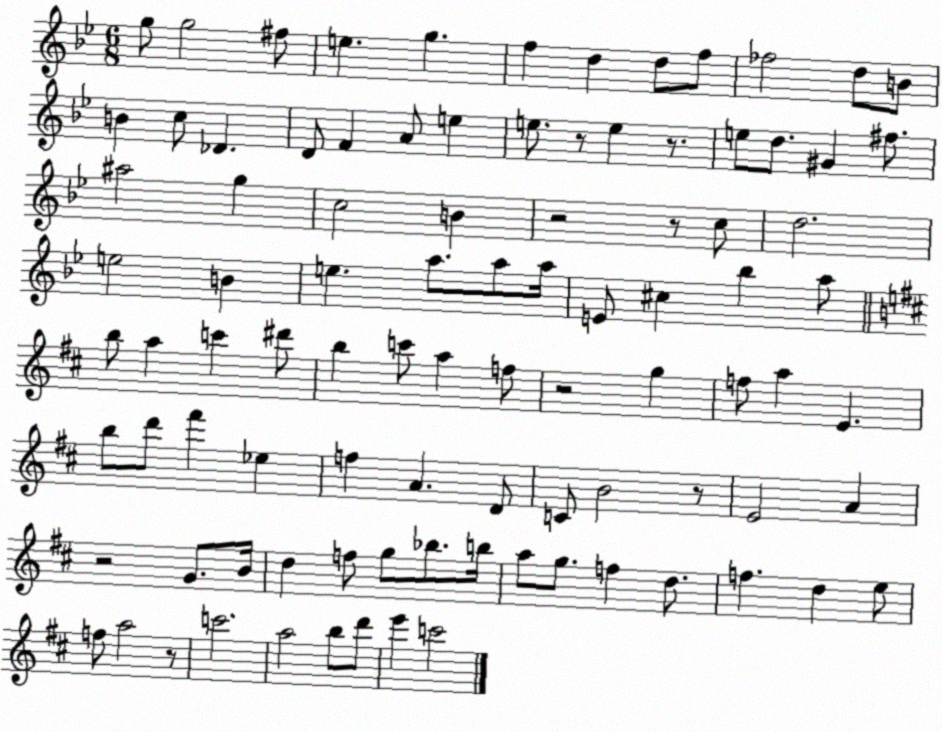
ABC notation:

X:1
T:
M:6/8
L:1/8
K:Bb
g g4 ^f | =e3 g3 | f2 d2 d f | _f4 d =B |
=B2 c _D3 | D F2 A =e2 | =e3/2 z =e2 z3/2 | =e d3/2 ^G2 ^f3/2 |
^a4 g2 | c4 =B2 | z4 z c | d6 |
=e4 =B2 | =e3 a3/2 a a/2 | =E ^c2 b2 a ||
K:D
b a2 =c'2 ^d' | b2 =c' a2 =f | z4 g2 | =f a2 E3 |
b d' f'2 _e2 | =f2 A3 D | =C B4 z | E4 A2 |
z4 G3/2 B/2 | d2 =f g _b3/2 =b/2 | a g3/2 =f2 d3/2 | =f3 d2 e |
=f a4 z | =c'6 | a4 b d' | e'2 =c'4 |]